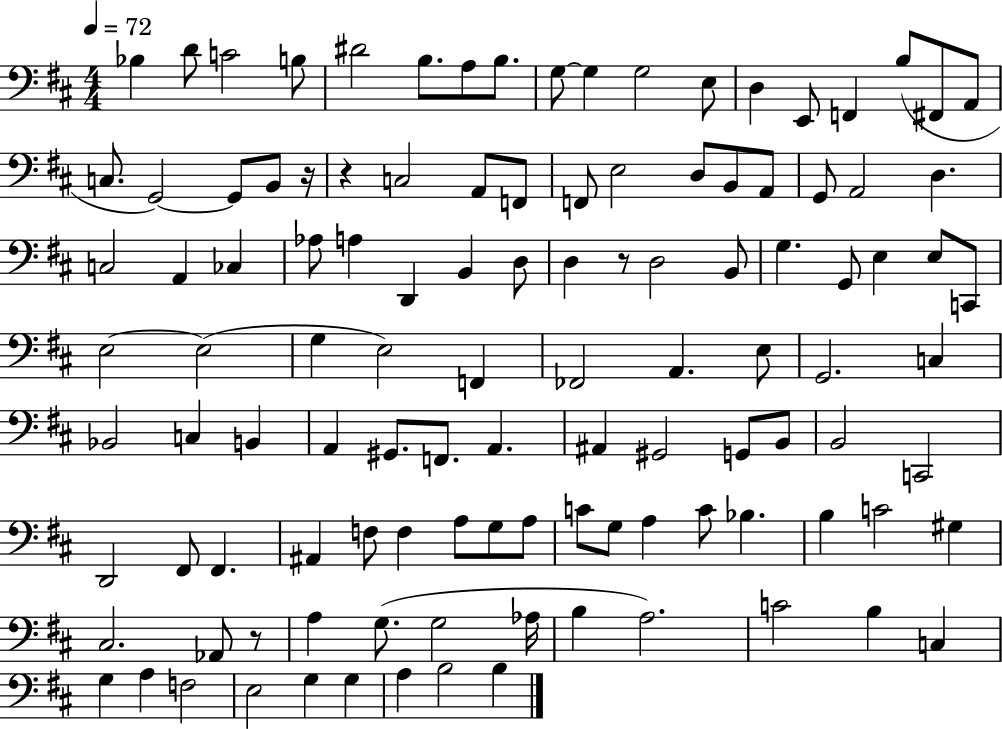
X:1
T:
M:4/4
L:1/8
Q:1/4=72
K:D clef=bass
_B,2 D =C4 =B, | ^D4 B,3/2 A, B,3/2 | G,- G,2 G,4 E, | D,2 E,, =F,,2 (B, ^F,, A,, |
=C,3/2 G,,4-) G,, B,, z/2 | z2 =C,4 A,, =F,, | =F,, E,4 D, B,, A,, | G,, A,,4 D,3 |
=C,4 A,,2 _C,2 | _A, =A,2 D,,2 B,,2 D, | D,2 z D,4 B,, | G,3 G,, E,2 E, =C,, |
E,4- (E,4 | G,2 E,4) =F,,2 | _F,,4 A,,3 E, | G,,6 =C,2 |
_B,,4 =C,2 =B,,2 | A,,2 ^G,,3/2 =F,,3/2 A,,3 | ^A,,2 ^G,,4 =G,, B,, | B,,4 =C,,4 |
D,,4 F,, F,,3 | ^A,,2 =F, =F,2 =A, G, =A, | =C G, A,2 =C _B,3 | B,2 =C4 ^G,2 |
C,6 _A,, z | A,2 (G,3/2 G,4 _A,/2 | B,2 A,6) | =C4 B,2 =C,2 |
G,2 A,2 =F,4 | E,4 G,2 G,2 | A,2 B,4 B,2 |]